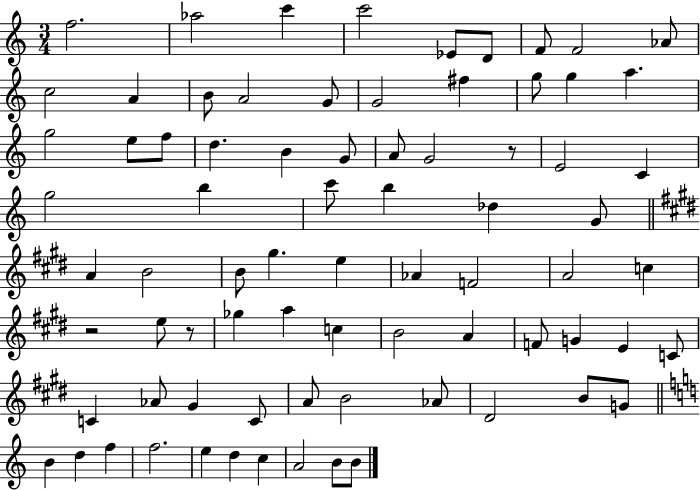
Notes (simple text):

F5/h. Ab5/h C6/q C6/h Eb4/e D4/e F4/e F4/h Ab4/e C5/h A4/q B4/e A4/h G4/e G4/h F#5/q G5/e G5/q A5/q. G5/h E5/e F5/e D5/q. B4/q G4/e A4/e G4/h R/e E4/h C4/q G5/h B5/q C6/e B5/q Db5/q G4/e A4/q B4/h B4/e G#5/q. E5/q Ab4/q F4/h A4/h C5/q R/h E5/e R/e Gb5/q A5/q C5/q B4/h A4/q F4/e G4/q E4/q C4/e C4/q Ab4/e G#4/q C4/e A4/e B4/h Ab4/e D#4/h B4/e G4/e B4/q D5/q F5/q F5/h. E5/q D5/q C5/q A4/h B4/e B4/e